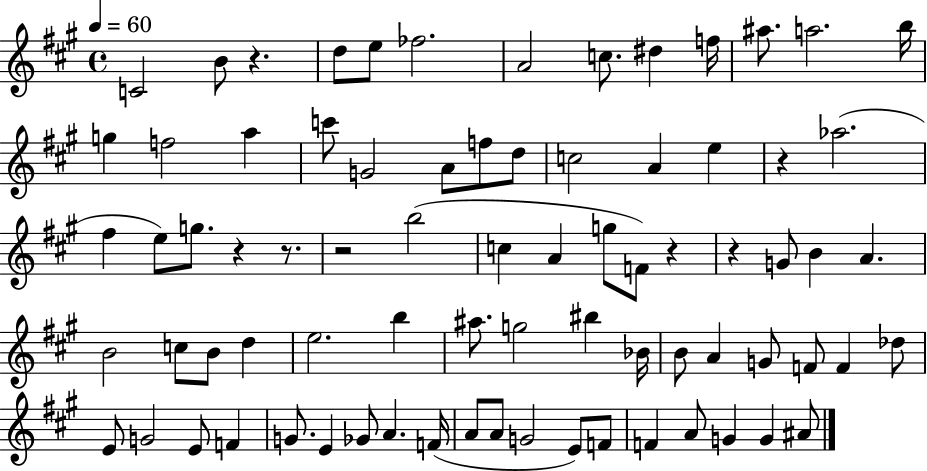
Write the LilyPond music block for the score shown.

{
  \clef treble
  \time 4/4
  \defaultTimeSignature
  \key a \major
  \tempo 4 = 60
  c'2 b'8 r4. | d''8 e''8 fes''2. | a'2 c''8. dis''4 f''16 | ais''8. a''2. b''16 | \break g''4 f''2 a''4 | c'''8 g'2 a'8 f''8 d''8 | c''2 a'4 e''4 | r4 aes''2.( | \break fis''4 e''8) g''8. r4 r8. | r2 b''2( | c''4 a'4 g''8 f'8) r4 | r4 g'8 b'4 a'4. | \break b'2 c''8 b'8 d''4 | e''2. b''4 | ais''8. g''2 bis''4 bes'16 | b'8 a'4 g'8 f'8 f'4 des''8 | \break e'8 g'2 e'8 f'4 | g'8. e'4 ges'8 a'4. f'16( | a'8 a'8 g'2 e'8) f'8 | f'4 a'8 g'4 g'4 ais'8 | \break \bar "|."
}